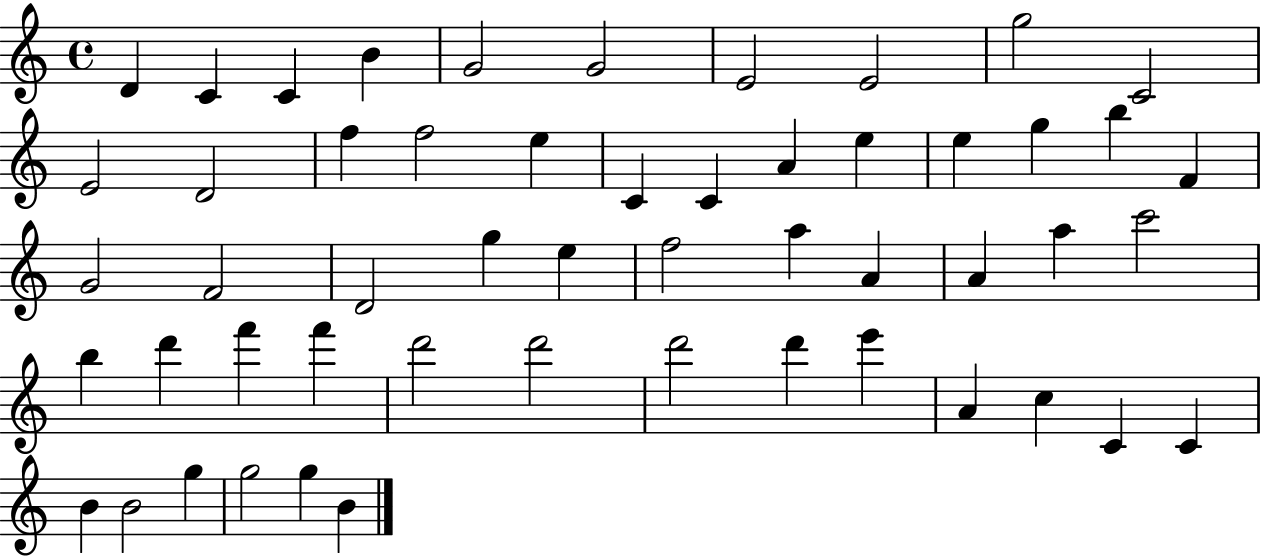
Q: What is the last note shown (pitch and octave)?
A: B4